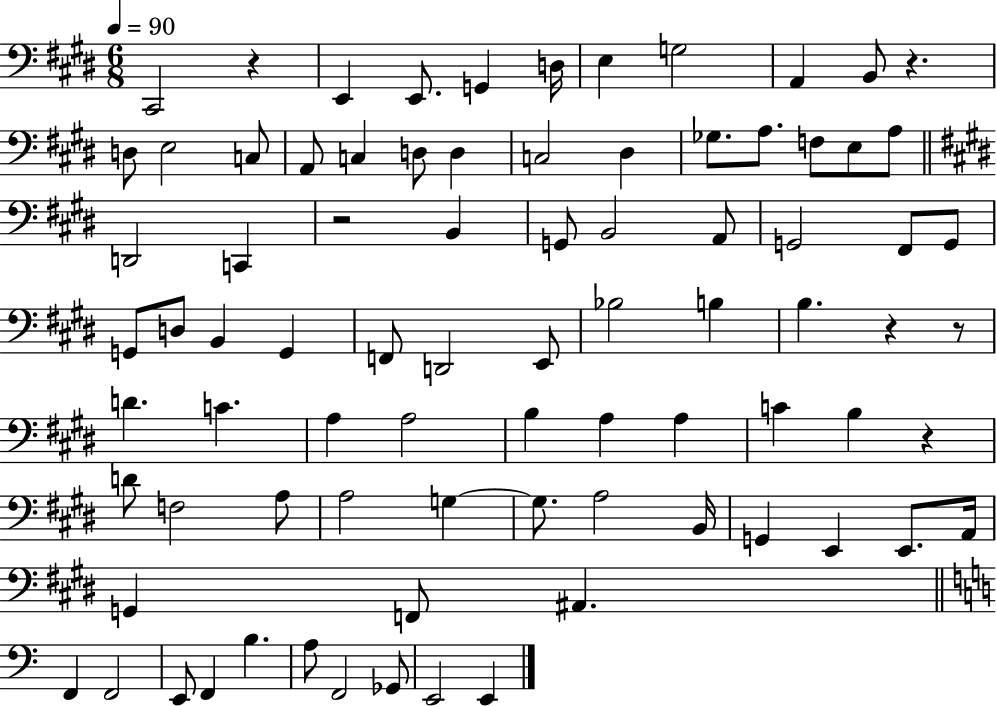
X:1
T:
M:6/8
L:1/8
Q:1/4=90
K:E clef=bass
C,,4 z2 | E,,2 E,,3/2 =G,,2 =D,/2 | E,2 =G,4 | A,,2 B,, z3 |
=D, E,4 =C, | A,, =C,2 =D, =D,2 | =C,4 D,2 | _G,3/2 A,3/2 =F, E, A, ||
K:E clef=bass
=D,,4 =C,,2 | z4 B,,2 | =G,, B,,4 A,, | =G,,4 F,, =G,, |
=G,, =D, B,,2 =G,,2 | =F,, =D,,4 E,, | _B,4 =B,2 | B,3 z2 z |
=D3 =C3 | A,2 A,4 | B,2 A,2 A,2 | =C2 B,2 z2 |
=D =F,4 A, | A,4 =G,2- | =G,3/2 A,4 B,,/2 | =G,,2 E,,2 E,,3/2 A,,/2 |
=G,,2 =F,, ^A,,3 ||
K:Am clef=bass
F,,2 F,,4 | E,, F,,2 B,3 | A, F,,4 _G,, | E,,4 E,,2 |]